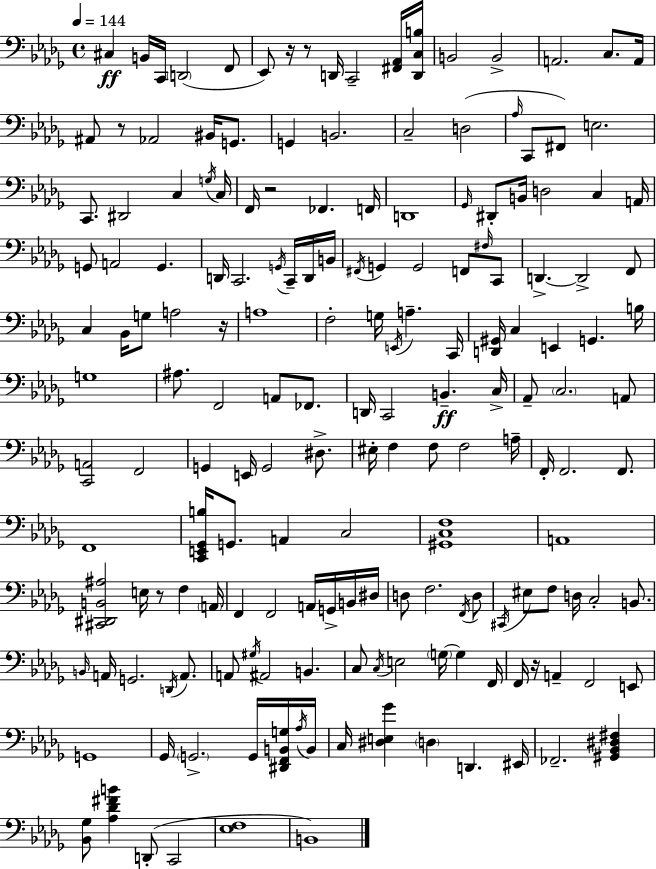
X:1
T:
M:C
L:1/8
Q:1/4=144
K:Bbm clef=bass
!ff!^C,2 =B,,/2 =C,,/2 (=D,,4 F,, | E,,) z/2 z =D,,/2 !tenuto!C,,4 [^F,,A,,]/2 [=D,,C,=B,]/2 | =B,,4 !accent!=B,,4 | =A,,6 C,3/2 =A,,/2 |
^A,, z _A,,4 ^B,,/2 =G,,3/2 | =G,,2 =B,,6 | !tenuto!C,4 (=D,4 | {A,/2} C,, ^F,,) =E,6 |
C,,3/2 ^D,,4 C,2 {/=G,/2} C,/2 | F,,/2 z4 _F,,3 =F,,/2 | =D,,8 | {G,,/2} .^D,, =B,,/2 =D,4 C,2 =A,,/2 |
=G,, =A,,4 =G,,3 | =D,,/2 C,,6 {/=G,,/2} !tenuto!C,,/2 =D,,/2 =B,,/2 | {/^F,,/2} =G,,2 =G,,4 =F,, {^F,/2} C,, | !accent!=D,,3- !accent!=D,,4 F,, |
C,2 B,,/2 =G, =A,4 z/2 | =A,8 | .F,4 =G,/2 {/=E,,/2} !tenuto!=A,3 C,,/2 | [=D,,^G,,]/2 C,2 =E,,2 =G,,3 =B,/2 |
=G,8 | ^A,3/2 F,,4 =A,, _F,,3/2 | =D,,/2 C,,4 !ff!!tenuto!=B,,3 !accent!C,/2 | !tenuto!A,, C,6 =A,, |
[C,,=A,,]4 F,,4 | =G,,2 =E,,/2 =G,,4 !accent!^D,3/2 | .^E,/2 F,2 F, F,4 !tenuto!=A,/2 | .F,,/2 F,,6 F,,3/2 |
F,,8 | [C,,=E,,G,,=B,]/2 =G,,3/2 =A,,2 C,4 | [^G,,C,F,]8 | =A,,8 |
[^C,,^D,,=B,,^A,]4 =E,/2 z F,2 =A,,/2 | F,,2 F,,4 =A,,/2 !accent!=G,,/2 =B,,/2 ^D,/2 | =D, F,6 {/F,,/2} =D, | {/^C,,/2} ^E, F, =D,/2 .=C,4 =B,,3/2 |
{=B,,/2} =A,,/2 =G,,6 {/=D,,/2} =A,,3/2 | =A,, {/^G,/2} ^A,,4 =B,,3 | C, {/C,/2} =E,4 =G,/2- =G,2 F,,/2 | F,,/2 z/2 !tenuto!=A,,2 F,,4 =E,, |
=G,,8 | G,,/2 !accent!=G,,6 =G,,/2 [^D,,F,,=B,,=G,]/2 {/A,/2} =B,,/2 | C,/2 [^D,=E,G]2 =D,2 =D,,3 ^E,,/2 | !tenuto!_F,,6 [^G,,B,,^D,^F,]2 |
[B,,G,] [A,D^F=B]2 (.=D,, C,,4 | [E,F,]8 | =B,,8) |]